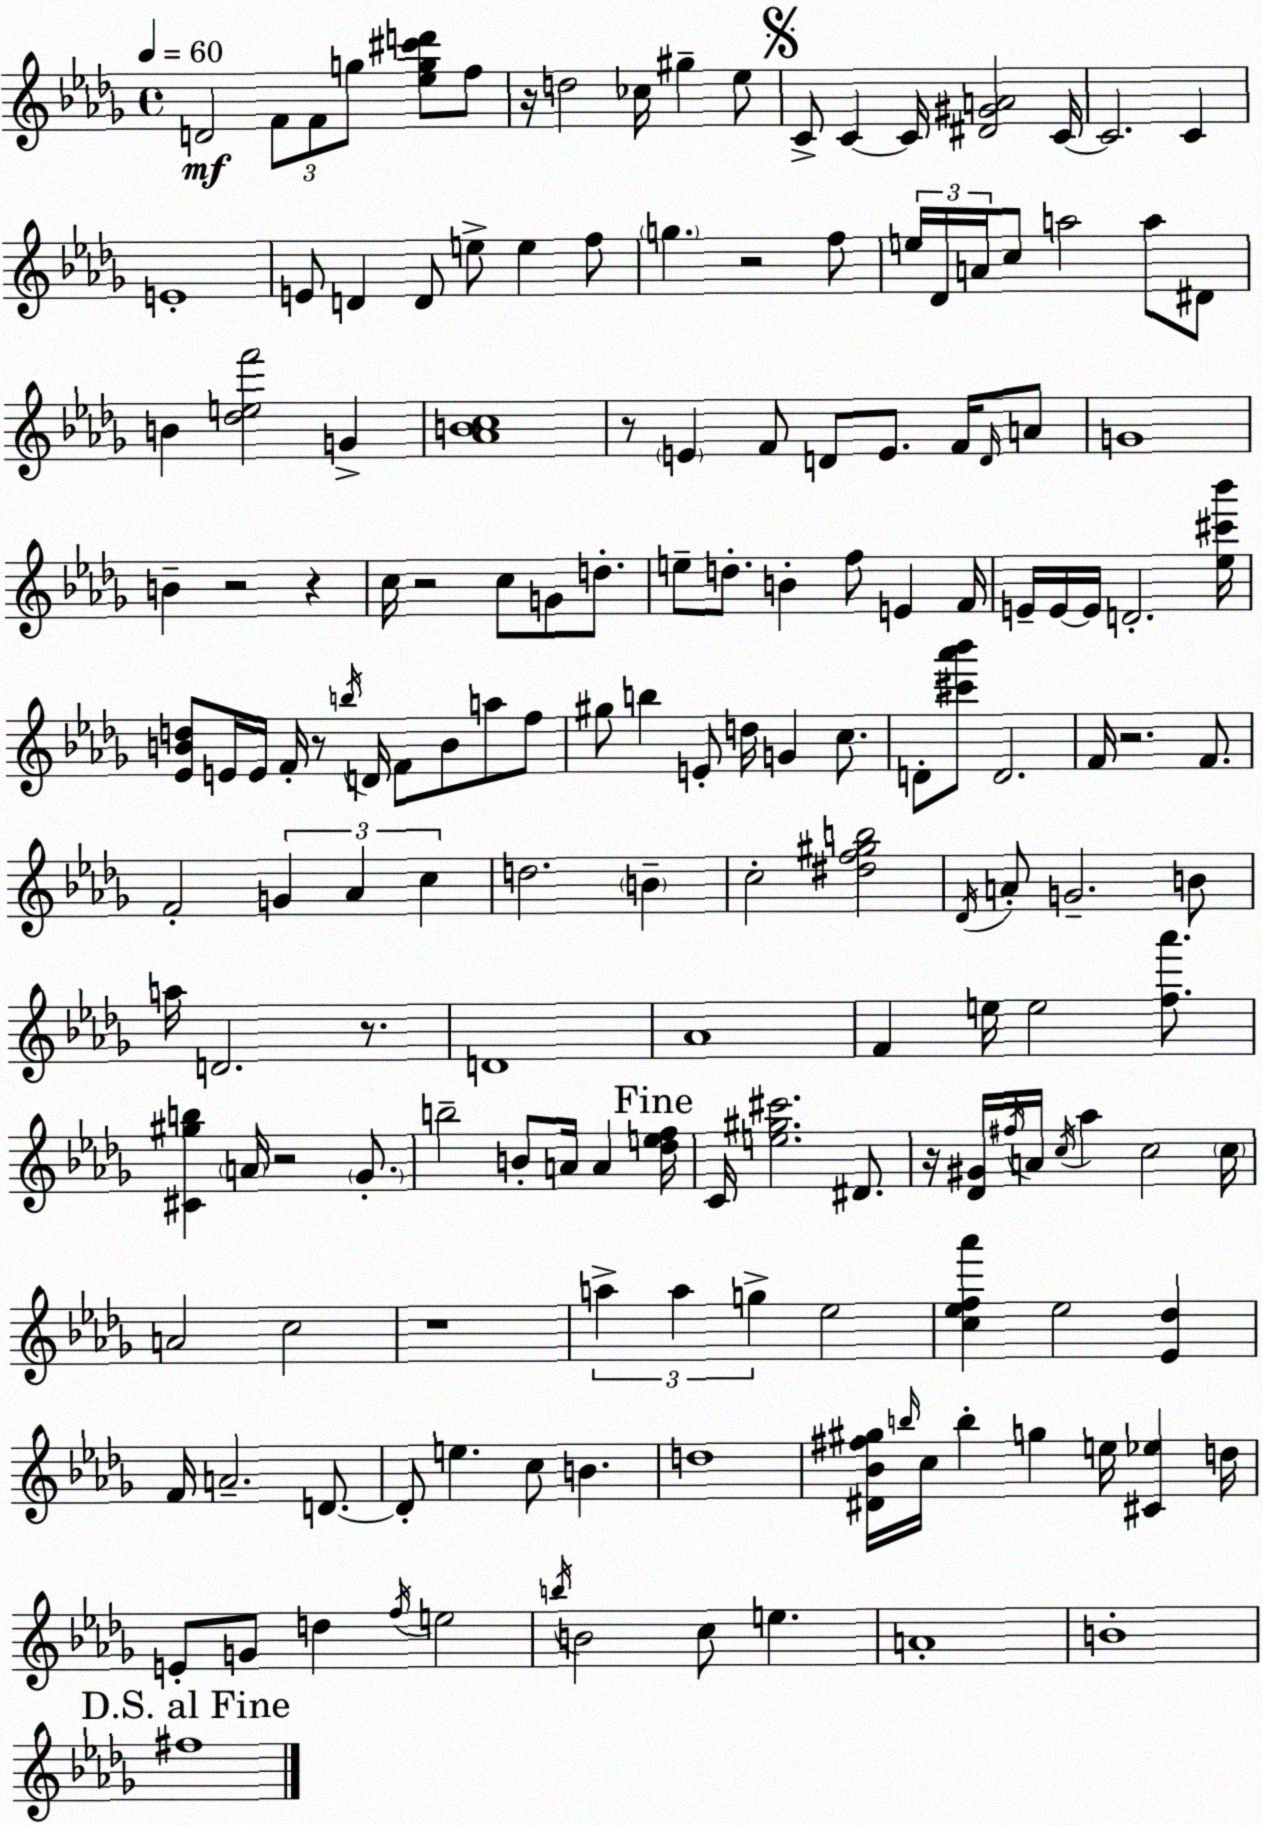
X:1
T:
M:C
L:1/8
Q:1/4=60
K:Bbm
!mf!=D4 (3F F =g [e=g^c'=d'] f | z/2 =d4 _c/2 !tenuto!^g2 e !segno!| !accent!C C2- C/2 [^D^G=A]4 C/2- | C6 C2 |
.=E8 | =E =D2 =D !accent!=e =e2 f | =g3 z4 f | (3=e/2 D/2 =A/2 c =a4 =a ^D |
=B2 [d=ef']4 !accent!=G2 | [A=Bc]8 | z =E2 F =D =E3/2 F/2 {=D/2} =A | =G8 |
!tenuto!=B2 z4 z2 | c/2 z4 c =G .=d3/2 | !tenuto!=e .=d3/2 .=B2 f =E2 F/2 | !tenuto!=E/2 =E/2- =E/2 .=D6 [_e^c'b']/2 |
[E=B=d] =E/2 =E/2 .F/2 z {/=b/2} =D/2 F =B =a f | ^g =b2 .=E =d/2 =G2 c3/2 | .=D [^c'a'b'] =D6 | F/2 z6 F3/2 |
.F4 (3=G2 A2 c2 | =d6 !tenuto!=B2 | .c4 [^df^g=b]4 | {/D/2} .=A !tenuto!=G6 =B |
=a/2 =D6 z3/2 | =D8 | A8 | F2 =e/2 =e4 [fa']3/2 |
[^C^g=b]2 =A/2 z4 ._G3/2 | !tenuto!=b4 .=B =A/2 =A2 [d=ef]/2 "^Fine"| C/2 [=e^g^c']6 ^D3/2 | z/2 [D^G]/2 {/^f/2} =A/2 {/c/2} _a2 c4 c/2 |
=A4 c4 | z8 | (3!accent!=a2 =a2 !accent!=g2 e4 | [cefa']2 e4 [Ed]2 |
F/2 !tenuto!=A6 =D3/2- | .=D =e3 c =B3 | =d8 | [^DB^f^g]/2 {=b/2} c/2 .=b2 =g2 =e/2 [^C_e]2 =d/2 |
.=E =G =d2 {/f/2} =e4 | {/=b/2} =B4 c =e3 | .=A8 | .=B8 |
^f8 "^D.S. al Fine"|]